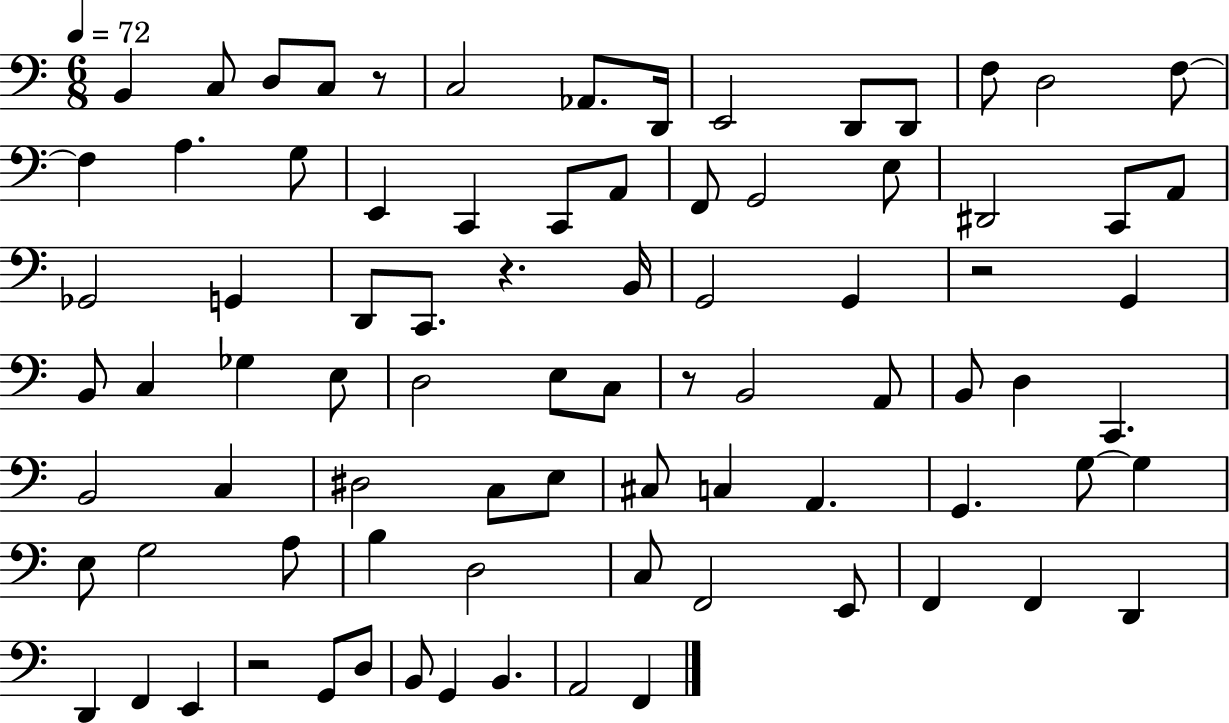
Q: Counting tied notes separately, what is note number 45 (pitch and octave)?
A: D3